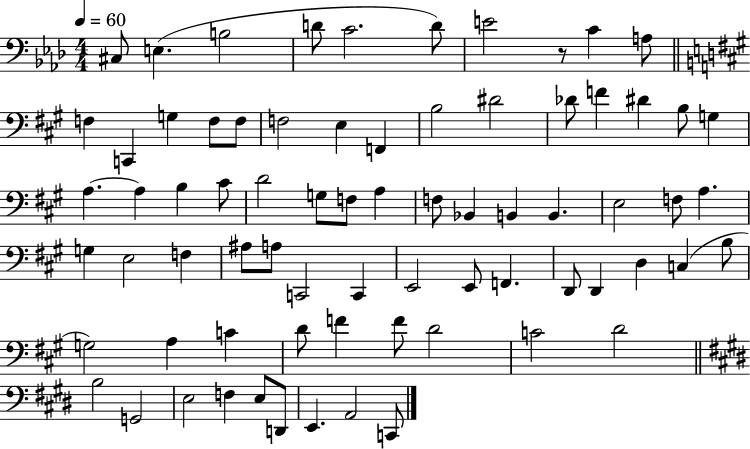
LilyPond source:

{
  \clef bass
  \numericTimeSignature
  \time 4/4
  \key aes \major
  \tempo 4 = 60
  cis8 e4.( b2 | d'8 c'2. d'8) | e'2 r8 c'4 a8 | \bar "||" \break \key a \major f4 c,4 g4 f8 f8 | f2 e4 f,4 | b2 dis'2 | des'8 f'4 dis'4 b8 g4 | \break a4.~ a4 b4 cis'8 | d'2 g8 f8 a4 | f8 bes,4 b,4 b,4. | e2 f8 a4. | \break g4 e2 f4 | ais8 a8 c,2 c,4 | e,2 e,8 f,4. | d,8 d,4 d4 c4( b8 | \break g2) a4 c'4 | d'8 f'4 f'8 d'2 | c'2 d'2 | \bar "||" \break \key e \major b2 g,2 | e2 f4 e8 d,8 | e,4. a,2 c,8 | \bar "|."
}